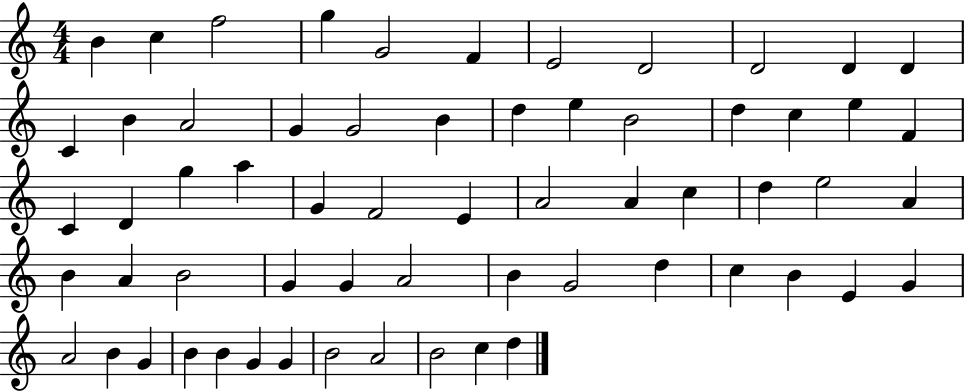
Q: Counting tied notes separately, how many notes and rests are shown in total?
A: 62